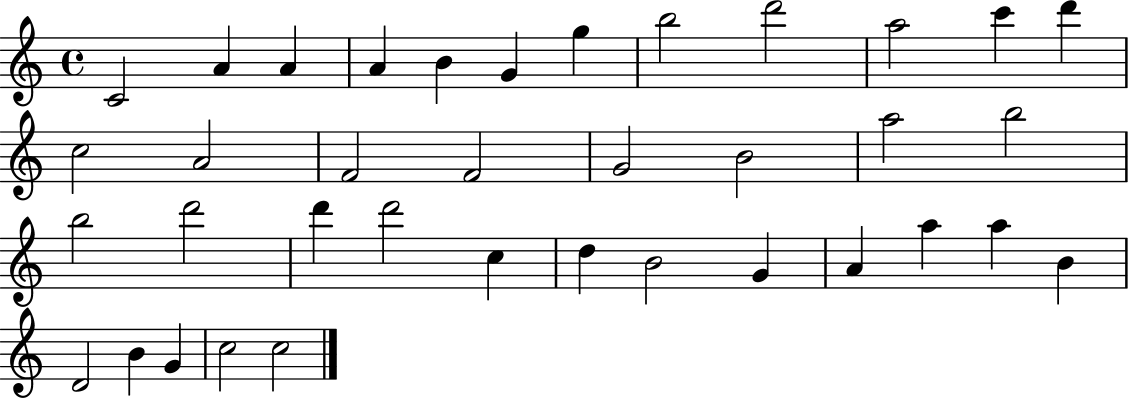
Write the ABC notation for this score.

X:1
T:
M:C
L:1/8
K:C
C4 A2 A2 | A2 B2 G2 g2 | b4 d'4 | a4 c'2 d'2 |
c4 A4 | F4 F4 | G4 B4 | a4 b4 |
b4 d'4 | d'2 d'4 c2 | d2 B4 G2 | A2 a2 a2 B2 |
D4 B2 G2 | c4 c4 |]